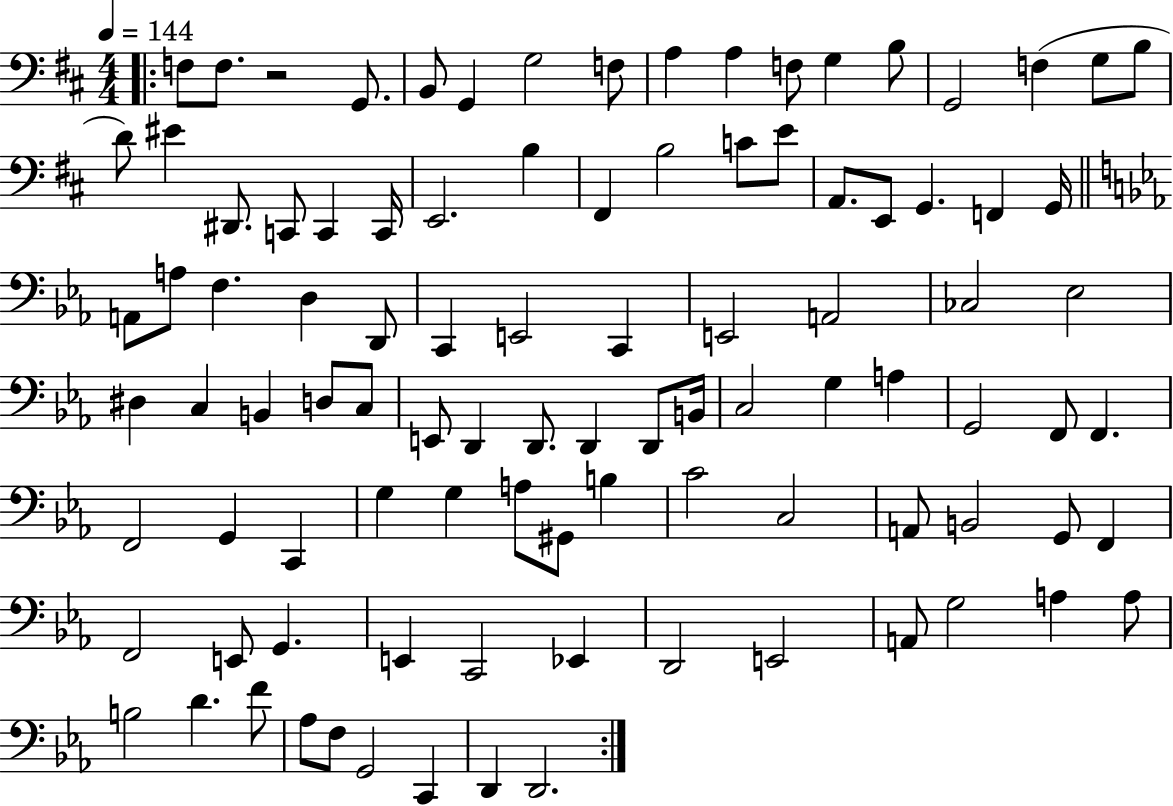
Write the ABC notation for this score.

X:1
T:
M:4/4
L:1/8
Q:1/4=144
K:D clef=bass
|: =F, =F,3/2 z4 G,,3/2 | B,, G,,2 G,4 =F, | A,2 A,2 =F, G,2 B, | G,,4 (=F,2 G, B, |
D) ^E2 ^D,,3/2 =C,, =C,,2 =C,,/2 | E,,6 B,2 | F,,2 B,4 =C E | A,,3/2 E,, G,,3 =F,,2 G,,/2 ||
K:Eb clef=bass
=A,, =A, F,3 D,2 D,, | C,,2 =E,,4 C,,2 | =E,,4 =A,,4 | _C,4 E,4 |
^D,2 C,2 =B,,2 =D, C, | =E,, D,,2 D,,3/2 D,,2 D,, =B,,/2 | C,4 G,2 =A,2 | G,,4 F,, F,,3 |
F,,4 G,,2 C,,2 | G,2 G,2 =A, ^G,, =B,2 | C4 C,4 | =A,, =B,,4 G,, F,,2 |
F,,4 =E,, G,,3 | =E,,2 C,,4 _E,,2 | D,,4 =E,,4 | =A,, G,4 =A,2 =A, |
=B,4 D3 F | A, F, G,,4 C,,2 | D,,2 D,,6 :|